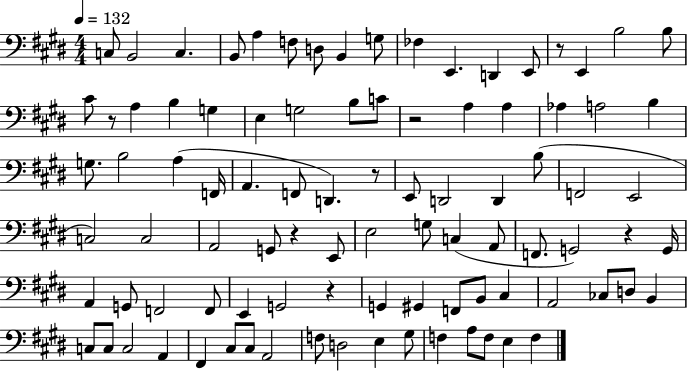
C3/e B2/h C3/q. B2/e A3/q F3/e D3/e B2/q G3/e Fb3/q E2/q. D2/q E2/e R/e E2/q B3/h B3/e C#4/e R/e A3/q B3/q G3/q E3/q G3/h B3/e C4/e R/h A3/q A3/q Ab3/q A3/h B3/q G3/e. B3/h A3/q F2/s A2/q. F2/e D2/q. R/e E2/e D2/h D2/q B3/e F2/h E2/h C3/h C3/h A2/h G2/e R/q E2/e E3/h G3/e C3/q A2/e F2/e. G2/h R/q G2/s A2/q G2/e F2/h F2/e E2/q G2/h R/q G2/q G#2/q F2/e B2/e C#3/q A2/h Cb3/e D3/e B2/q C3/e C3/e C3/h A2/q F#2/q C#3/e C#3/e A2/h F3/e D3/h E3/q G#3/e F3/q A3/e F3/e E3/q F3/q